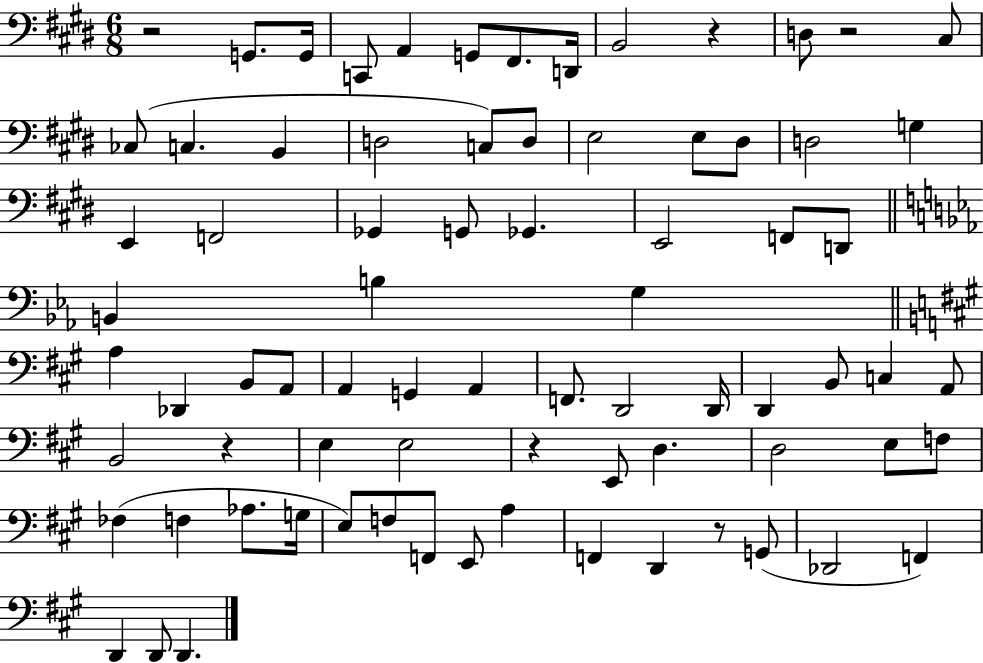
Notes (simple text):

R/h G2/e. G2/s C2/e A2/q G2/e F#2/e. D2/s B2/h R/q D3/e R/h C#3/e Cb3/e C3/q. B2/q D3/h C3/e D3/e E3/h E3/e D#3/e D3/h G3/q E2/q F2/h Gb2/q G2/e Gb2/q. E2/h F2/e D2/e B2/q B3/q G3/q A3/q Db2/q B2/e A2/e A2/q G2/q A2/q F2/e. D2/h D2/s D2/q B2/e C3/q A2/e B2/h R/q E3/q E3/h R/q E2/e D3/q. D3/h E3/e F3/e Fb3/q F3/q Ab3/e. G3/s E3/e F3/e F2/e E2/e A3/q F2/q D2/q R/e G2/e Db2/h F2/q D2/q D2/e D2/q.